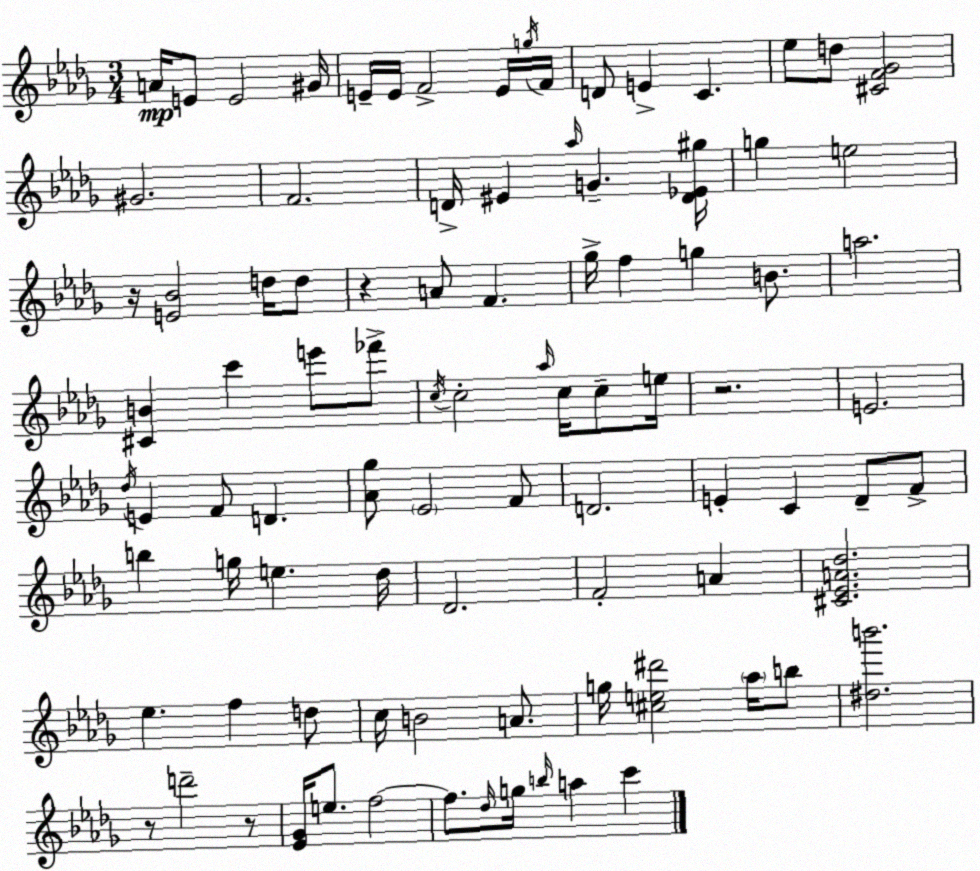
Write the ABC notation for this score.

X:1
T:
M:3/4
L:1/8
K:Bbm
!mp!=A/2 =E =E4 ^G/2 | !tenuto!=E/2 =E/2 !accent!F4 =E/2 {/=g/2} F/2 | =D !accent!=E2 C3 | e =d [^CFG]4 |
^G6 | F6 | !accent!=D/2 ^E2 {a/2} !tenuto!=G3 [=D_E^g]/2 | =g2 =e4 |
z/2 [=EB]4 =d/2 =d | z2 =A F3 | !accent!g/2 f2 =g2 =B3/2 | =a6 |
[^C=B]2 =c'2 =e' !accent!_f' | {/c/2} .c4 {a/2} c/2 !tenuto!c =e/2 | z6 | =E6 |
{/d/2} =E2 F =D3 | [Ag] E4 F | =D6 | .=E2 C2 !tenuto!D !accent!F |
=b2 =g/2 =e3 d/2 | D6 | .F4 =A2 | [^CE=Ad]6 |
e3 f2 =d | c/2 =B4 =A3/2 | =g/2 [^c=e^d']4 a/2 =b | [^d=b']6 |
z !tenuto!=d'4 z | [EG]/2 =e3/2 f4- | f3/2 {d/2} =g/2 {=b/2} =a2 c'2 |]